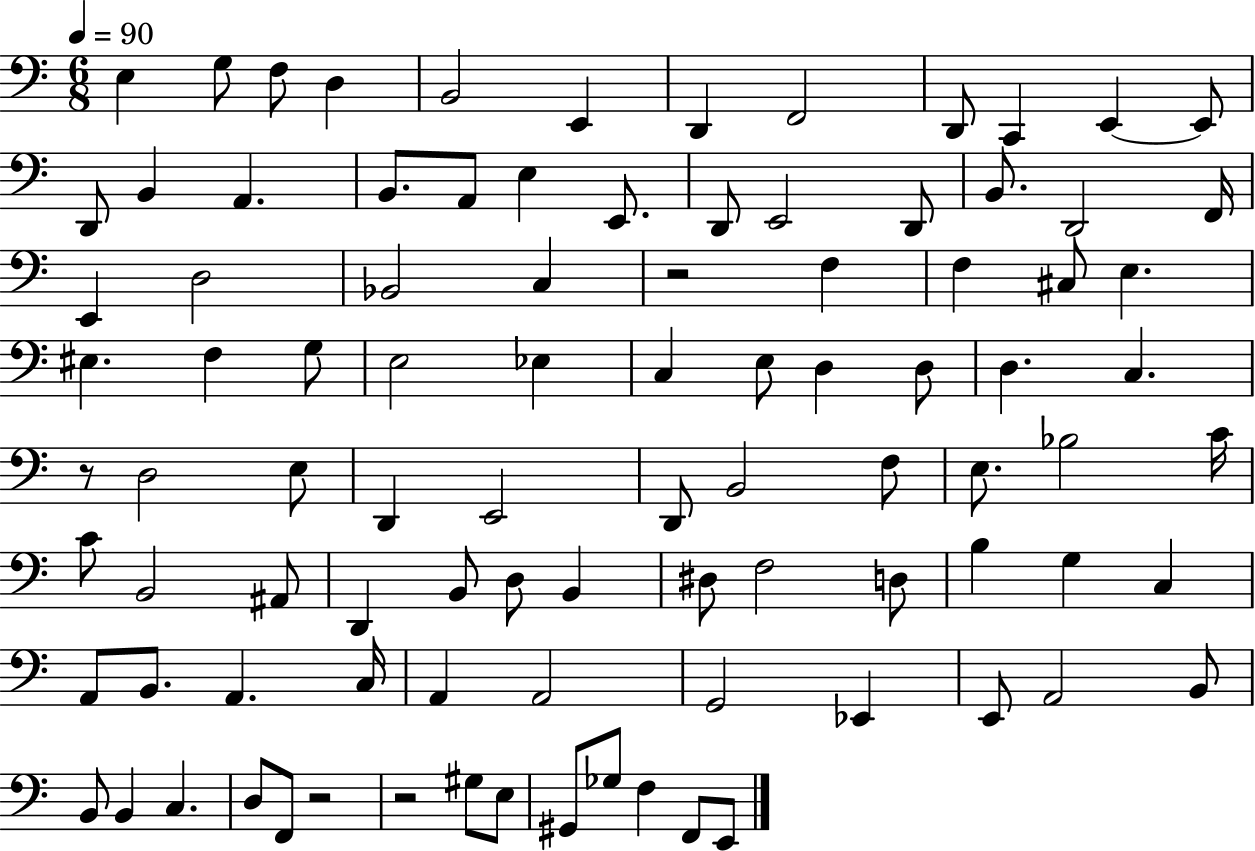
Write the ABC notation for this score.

X:1
T:
M:6/8
L:1/8
Q:1/4=90
K:C clef=bass
E,2 G, F, D,2 | B,,4 E,,2 | D,,2 F,,4 | D,, C,,2 E,,2- E,, |
D,, B,,2 A,,3 | B,,3/2 A,, E,2 E,,3/2 | D,, E,,4 D,, | B,,3/2 D,,4 F,,/2 |
E,,2 D,4 | _B,,4 C,2 | z4 F,2 | F,2 ^C, E,3 |
^E,3 F,2 G, | E,4 _E,2 | C,2 E, D,2 D, | D,3 C,3 |
z D,4 E, | D,,2 E,,4 | D,, B,,4 F, | E,3/2 _B,4 C/2 |
C B,,4 ^A,, | D,,2 B,, D, B,,2 | ^D, F,4 =D, | B,2 G,2 C,2 |
A,, B,,3/2 A,,3 C,/2 | A,,2 A,,4 | G,,4 _E,,2 | E,, A,,4 B,, |
B,, B,,2 C,3 | D, F,, z4 | z4 ^G, E, | ^G,, _G, F,2 F,, E,, |]